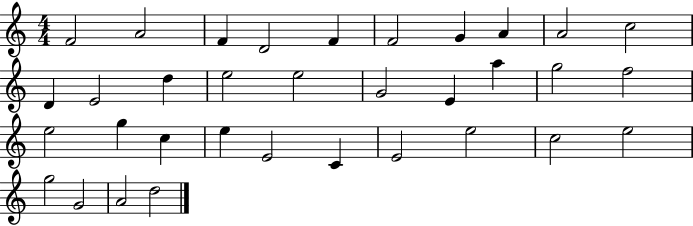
X:1
T:
M:4/4
L:1/8
K:C
F4 A4 | F2 D4 F2 | F4 G2 A2 | A4 c4 |
D2 E4 d2 | e4 e4 | G4 E2 a2 | g4 f4 |
e4 g2 c2 | e2 E4 C2 | E4 e4 | c4 e4 |
g4 G4 | A4 d4 |]